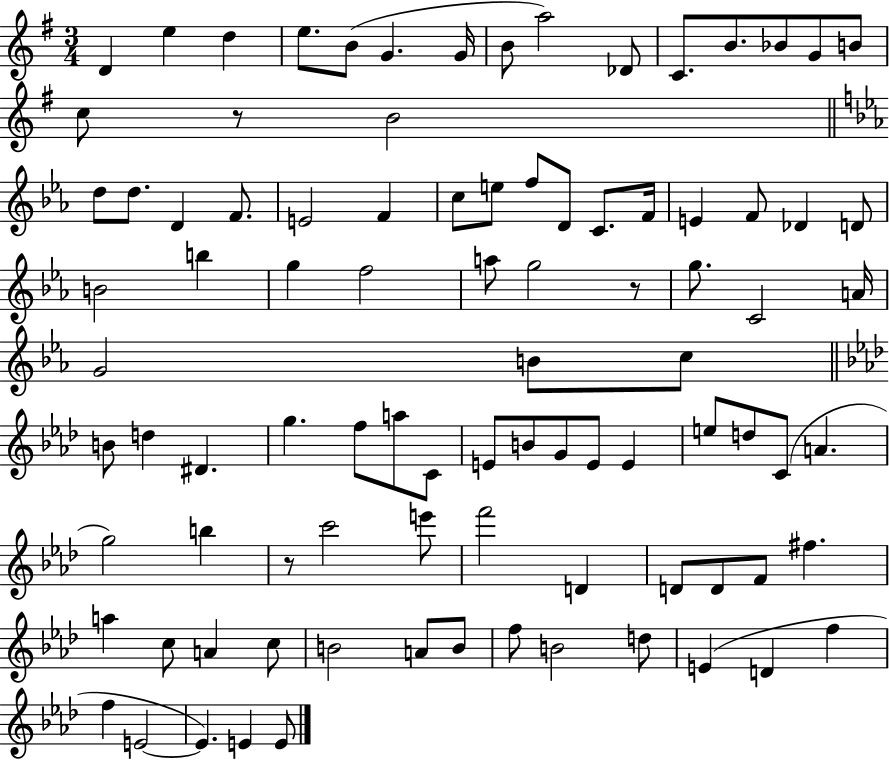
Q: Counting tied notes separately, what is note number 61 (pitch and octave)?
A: A4